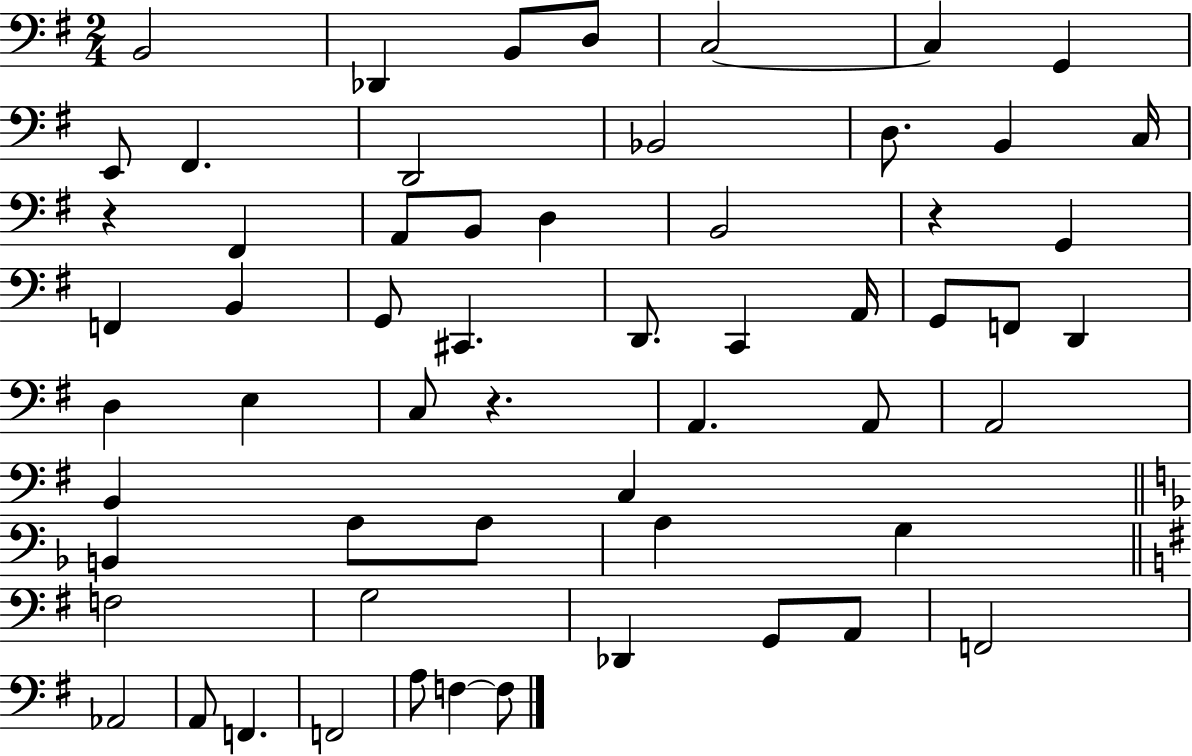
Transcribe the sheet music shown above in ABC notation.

X:1
T:
M:2/4
L:1/8
K:G clef=bass
B,,4 | _D,,2 B,, =D, | C,4- | C,2 G,,2 |
E,, F,,3 | D,,4 | _B,,4 | D,3/2 B,,2 C,/2 |
z2 F,,2 | A,, B,, D,2 | B,,4 | z2 G,,2 |
=F,,2 B,,2 | G,, ^C,,3 | D,,3/2 C,,2 A,,/2 | G,, =F,, D,,2 |
D,2 E,2 | C, z3 | A,,3 A,, | A,,4 |
B,,2 C,2 ||
K:Dm clef=bass
=B,,2 A, A, | A,2 G,2 ||
K:G clef=bass
=F,4 | G,4 | _D,,2 G,, A,, | =F,,4 |
_A,,4 | A,, =F,,3 | =F,,4 | A, =F,2- =F, |]